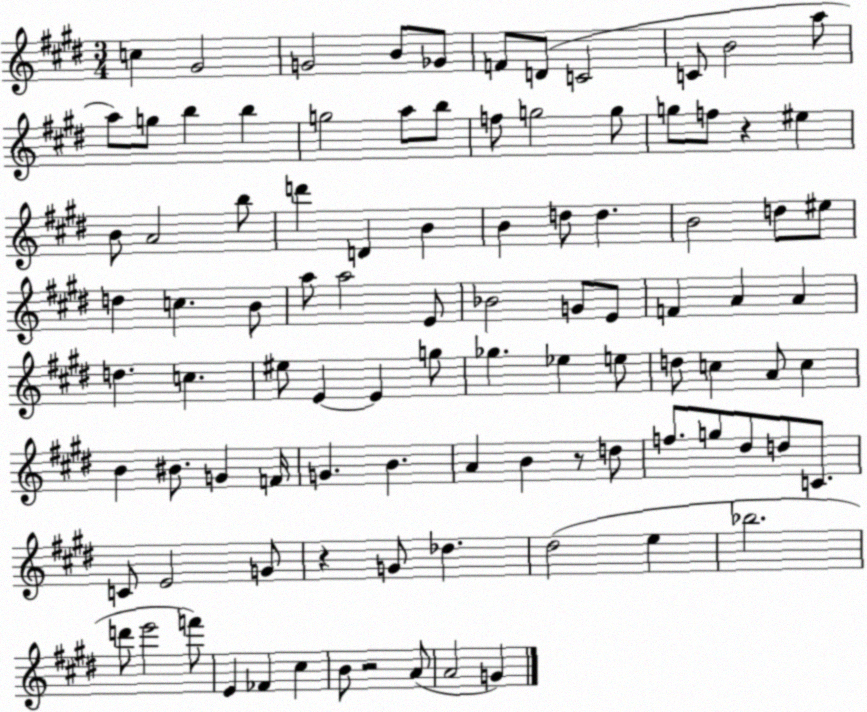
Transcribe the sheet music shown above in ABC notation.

X:1
T:
M:3/4
L:1/8
K:E
=c2 G4 | =G4 B _G | =F (=D =C4 | =C B4 a |
a) =g b2 b2 | =g4 a b | =f =g4 =g | =g =f z2 ^e2 |
B A4 b | =d'2 =D2 B2 | B2 =d =d3 | B4 =d ^e |
=d2 =c3 B | a a4 E | _B4 =G E | =F2 A2 A2 |
=d3 =c3 | ^e =E2- =E2 =g | _g3 _e2 =e | =d =c2 A =c2 |
B2 ^B3/2 =G2 =F/2 | =G3 B3 | A2 B2 z =d | =f3/2 =g d =d =C3/2 |
=C E4 =G | z2 =G _d3 | (d4 e2 | _b6 |
=d' e'4 =f') | E2 _F2 c2 | B z4 (A | A4 =G2) |]